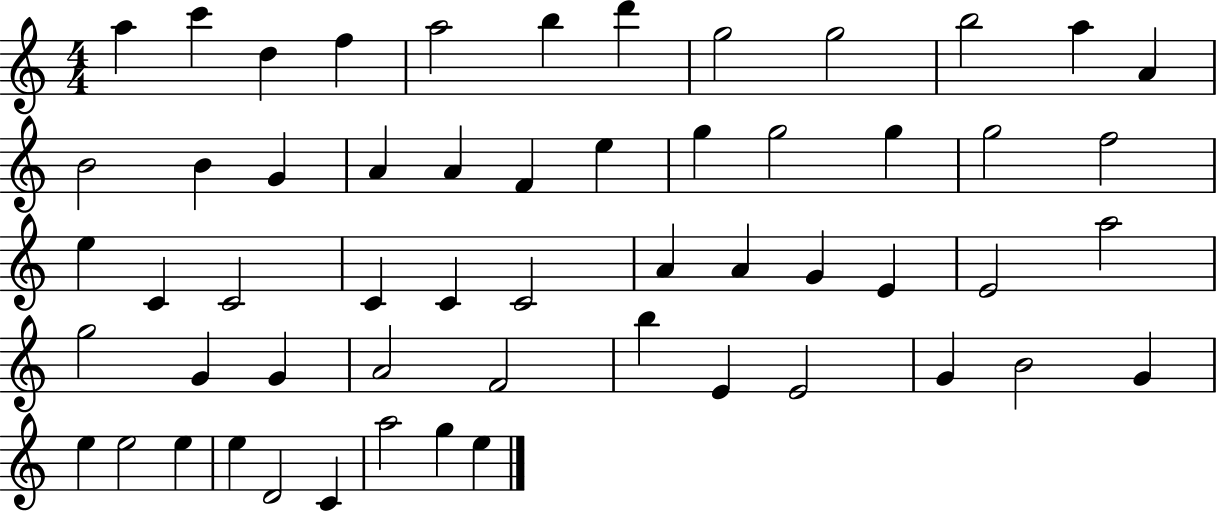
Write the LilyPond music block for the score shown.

{
  \clef treble
  \numericTimeSignature
  \time 4/4
  \key c \major
  a''4 c'''4 d''4 f''4 | a''2 b''4 d'''4 | g''2 g''2 | b''2 a''4 a'4 | \break b'2 b'4 g'4 | a'4 a'4 f'4 e''4 | g''4 g''2 g''4 | g''2 f''2 | \break e''4 c'4 c'2 | c'4 c'4 c'2 | a'4 a'4 g'4 e'4 | e'2 a''2 | \break g''2 g'4 g'4 | a'2 f'2 | b''4 e'4 e'2 | g'4 b'2 g'4 | \break e''4 e''2 e''4 | e''4 d'2 c'4 | a''2 g''4 e''4 | \bar "|."
}